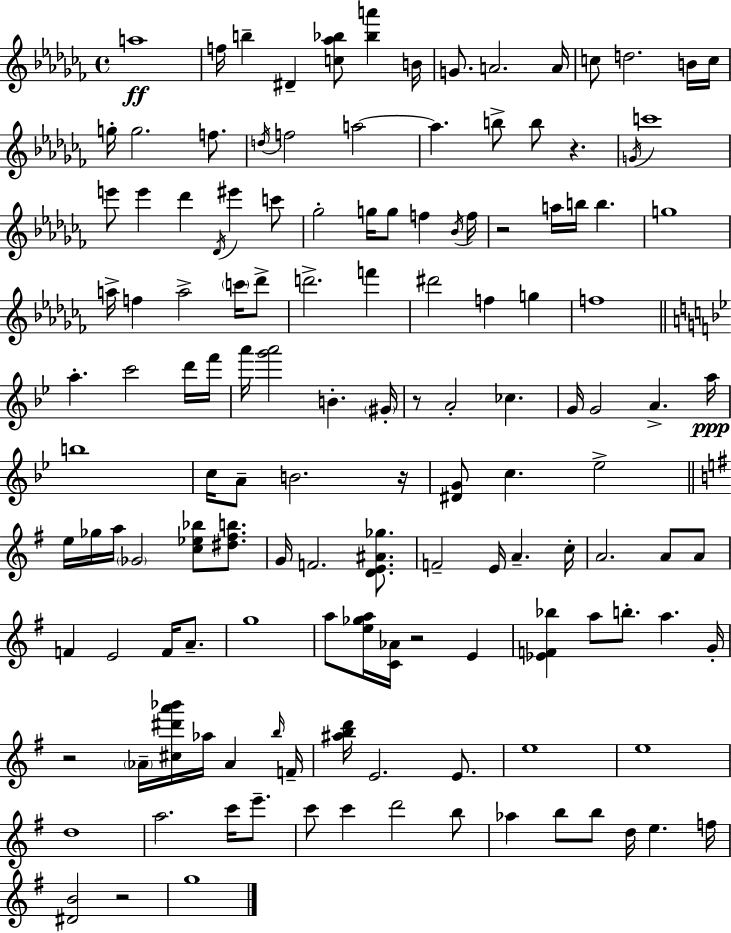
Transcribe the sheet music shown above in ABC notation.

X:1
T:
M:C
L:1/8
K:Abm
!ff!=a8 | =f/2 !tenuto!=b2 !tenuto!^D2 [=ca_b] [_b=a']2 =B/2 | =G3/2 =A6 =A/2 | =c =d6 =B/2 =c/2 |
.=g/2 =g6 =f3/2 | {/=d/2} =f4 =a4- | =a3 !accent!=b =b z3 | {/=G/2} =c'8 |
=e' =e'2 d'2 {/D/2} ^e'2 =c' | .g4 =g/2 =g =f2 {/B/2} =f/2 | z4 =a/2 =b/2 =b3 | =g8 |
!accent!=a/2 =f2 !accent!=a4 =c'/2 !accent!d' | !accent!=d'6 =f'2 | ^d'4 =f2 =g2 | =f8 ||
K:Bb
.a3 c'4 d'/2 f'/2 | a'/2 [g'a']4 .=B3 .^G/2 | z .A4 _c3 | G/2 G4 !accent!A3 !ppp!a/2 |
=b8 | c/2 !tenuto!A =B6 z/2 | [^DG] c3 !accent!e4 ||
K:G
e/2 _g/2 a/2 _G4 [c_e_b] [^df=b]3/2 | G/2 =F6 [DE^A_g]3/2 | !tenuto!=F4 E/2 !tenuto!A3 .c/2 | A6 A A |
=F2 E4 =F/2 !tenuto!A3/2 | g8 | a [e_ga]/2 [C_A]/2 z4 E2 | [_E=F_b]2 a .=b3/2 a3 .G/2 |
z4 !tenuto!_A/2 [^c^d'=a'_b']/2 _a/2 _A2 {=b/2} !tenuto!=F/2 | [^abd']/2 E6 E3/2 | e8 | e8 |
d8 | a6 c'/2 !tenuto!e'3/2 | c' c'2 d'4 b | _a2 b b d/2 e3 =f/2 |
[^DB]4 z4 | g8 |]